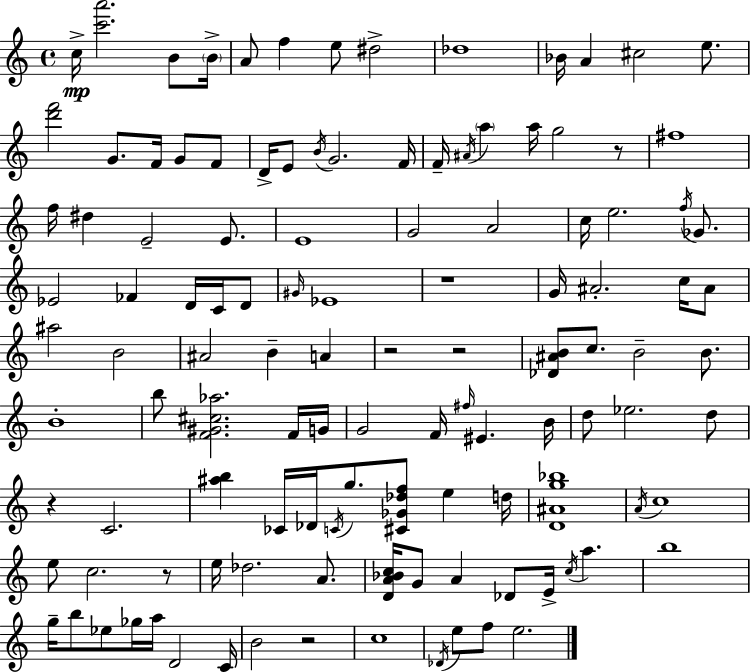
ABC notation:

X:1
T:
M:C
L:1/8
K:Am
!mp!!accent!c/2 [c'a']6 B !accent!B/2 | A f2 e !accent!^d4 | _d8 | _B/2 A2 ^c4 e3/2 |
[d'f']4 G3/2 F/2 G F | !accent!D/2 E {/B/2} G6 F/2 | !tenuto!F/2 {/^A/2} =a2 =a/2 g4 z | ^f8 |
f/2 ^d2 !tenuto!E4 E3/2 | E8 | G4 A4 | c/2 e6 {/f/2} _G3/2 |
_E4 _F2 D/2 C/2 D | {^G/2} _E8 | z8 | G/2 .^A6 c/2 ^A |
^a4 B4 | ^A4 !tenuto!B2 =A2 | z4 z4 | [_D^AB] c3/2 !tenuto!B4 B3/2 |
.B8 | b [F^G^c_a]6 F/2 =G/2 | G4 F/2 {^f/2} ^E3 B/2 | d _e6 d |
z2 C6 | [^ab]2 _C/2 _D/2 {/=C/2} g3/2 [^C_G_df] e2 =d/2 | [D^Ag_b]8 | {/A/2} c8 |
e c6 z | e/2 _d6 A3/2 | [DA_Bc]/2 G A2 _D !accent!E/2 {/c/2} a3 | b8 |
!tenuto!g/2 b _e _g/2 a/2 D4 C/2 | B4 z4 | c8 | {/_D/2} e f e6 |]